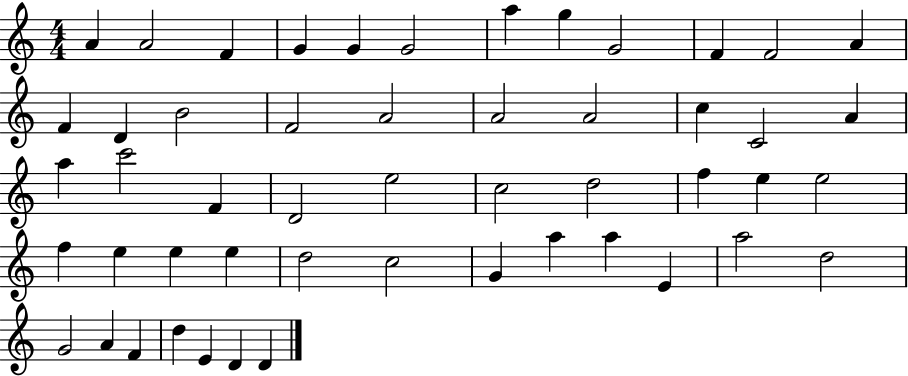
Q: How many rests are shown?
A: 0